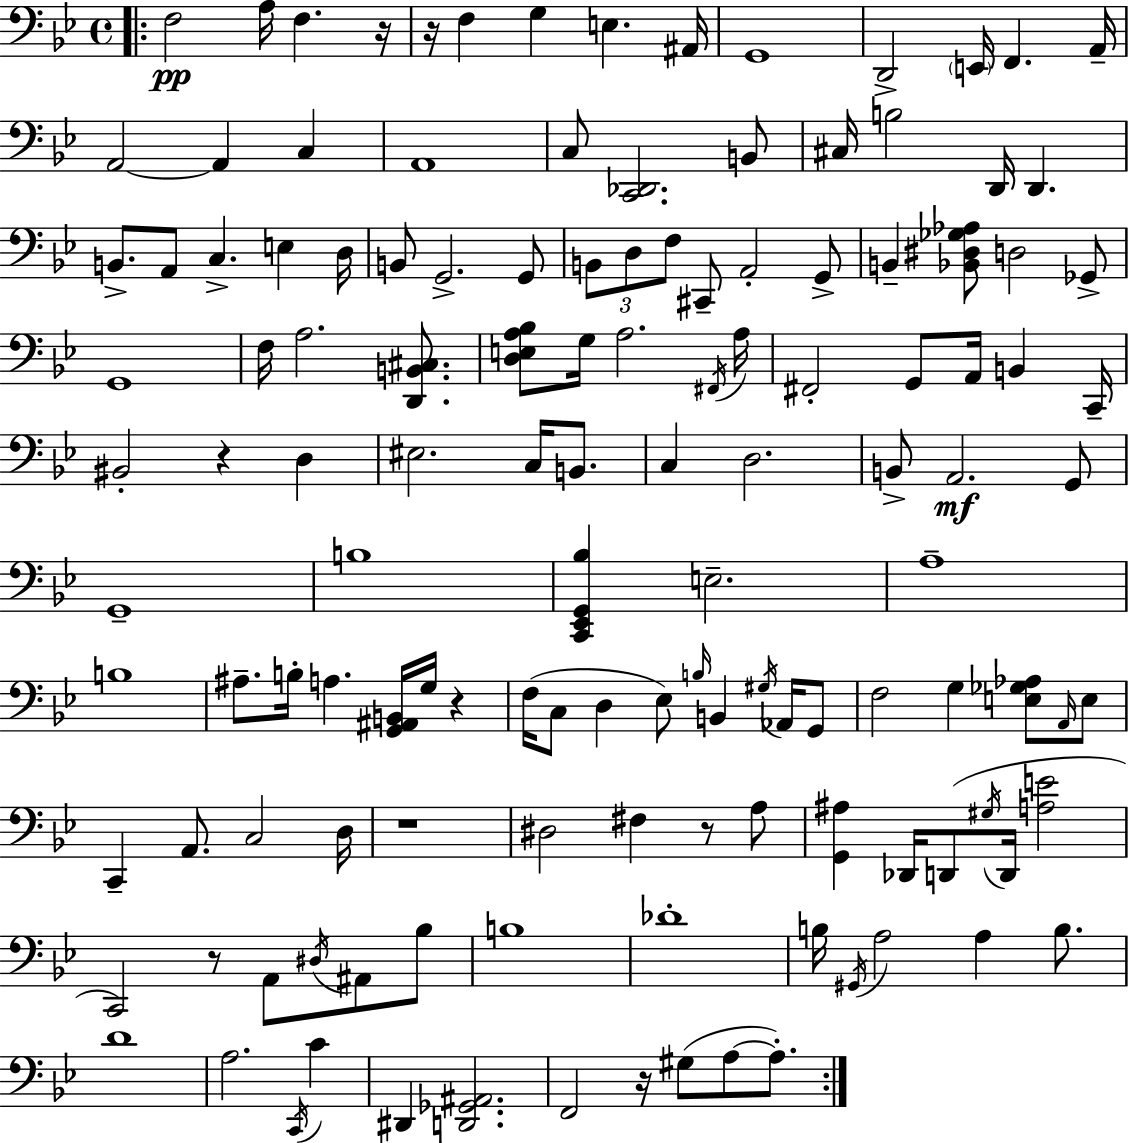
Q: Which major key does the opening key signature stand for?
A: Bb major